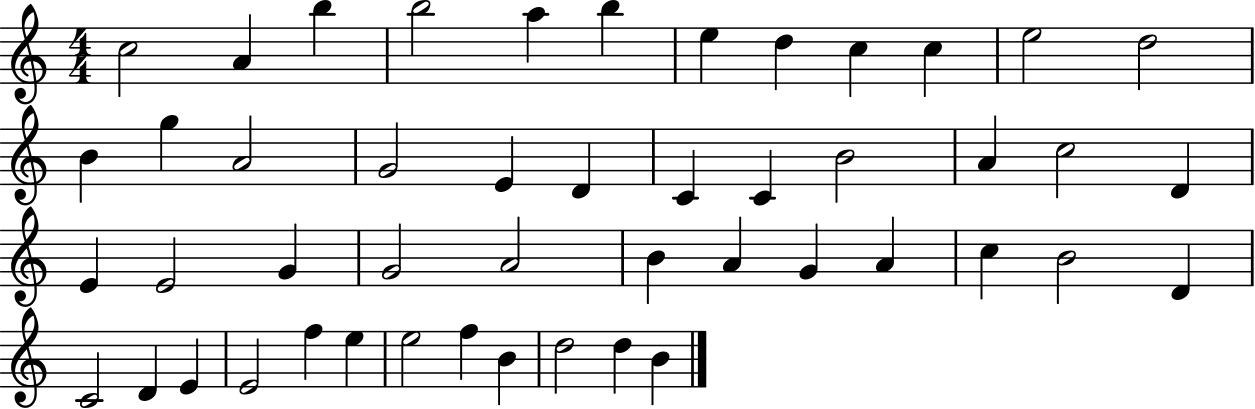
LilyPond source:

{
  \clef treble
  \numericTimeSignature
  \time 4/4
  \key c \major
  c''2 a'4 b''4 | b''2 a''4 b''4 | e''4 d''4 c''4 c''4 | e''2 d''2 | \break b'4 g''4 a'2 | g'2 e'4 d'4 | c'4 c'4 b'2 | a'4 c''2 d'4 | \break e'4 e'2 g'4 | g'2 a'2 | b'4 a'4 g'4 a'4 | c''4 b'2 d'4 | \break c'2 d'4 e'4 | e'2 f''4 e''4 | e''2 f''4 b'4 | d''2 d''4 b'4 | \break \bar "|."
}